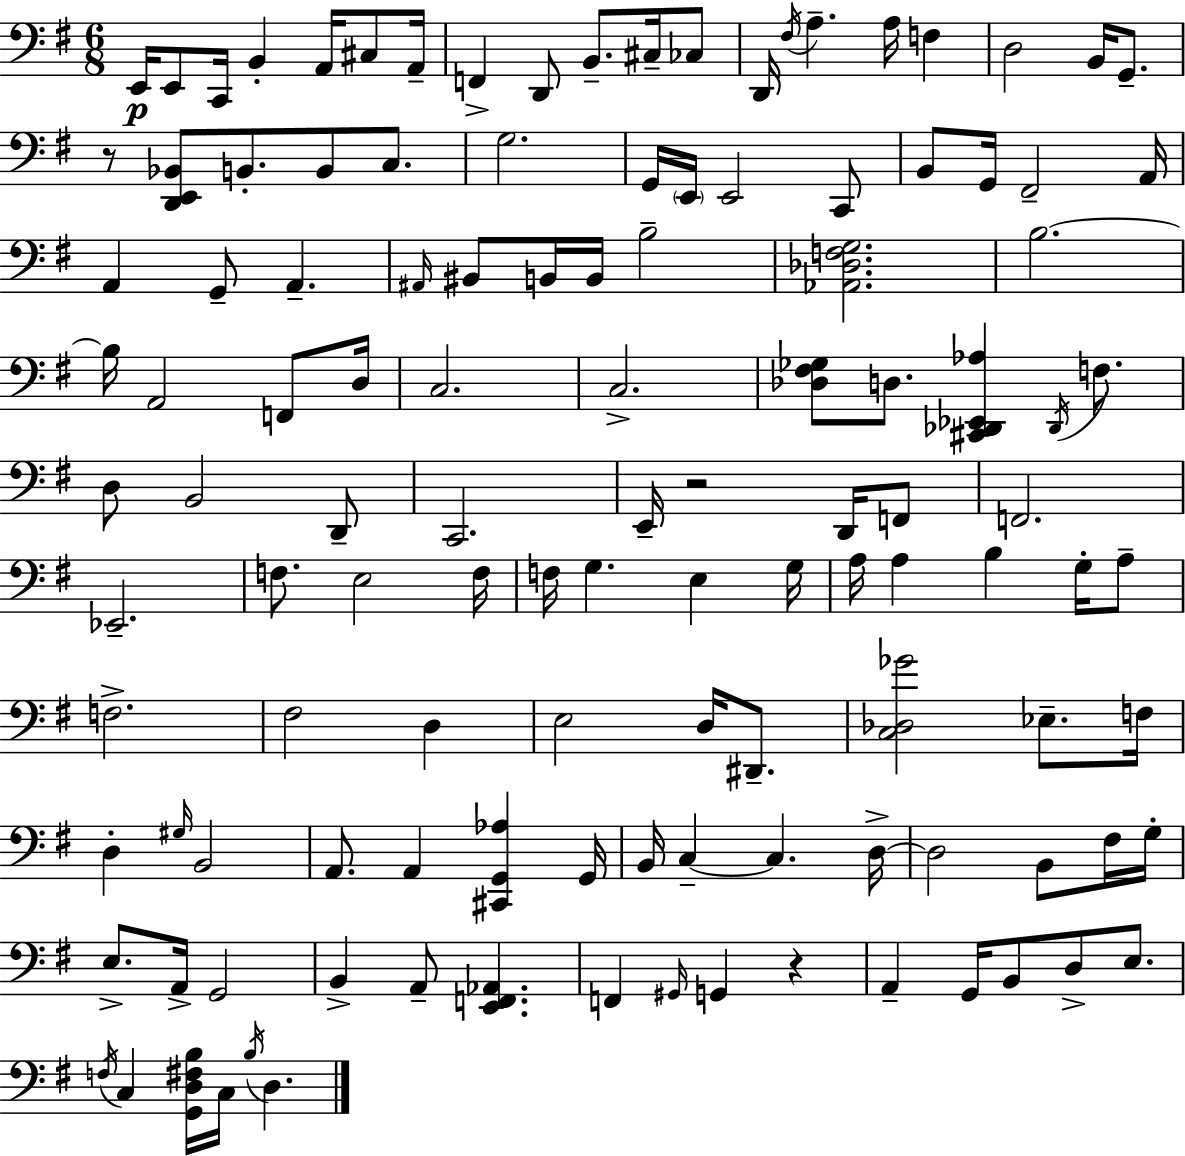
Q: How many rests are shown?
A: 3